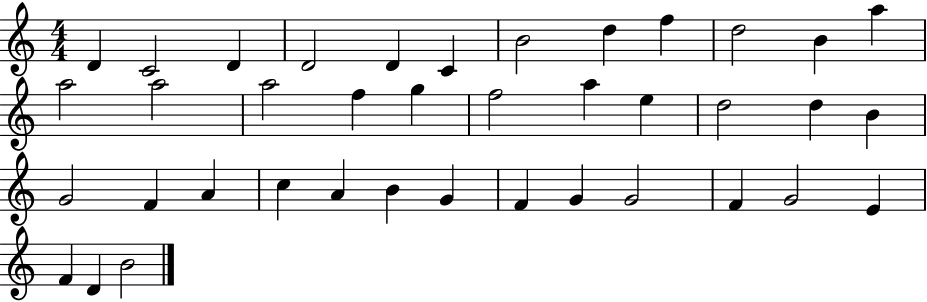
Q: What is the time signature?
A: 4/4